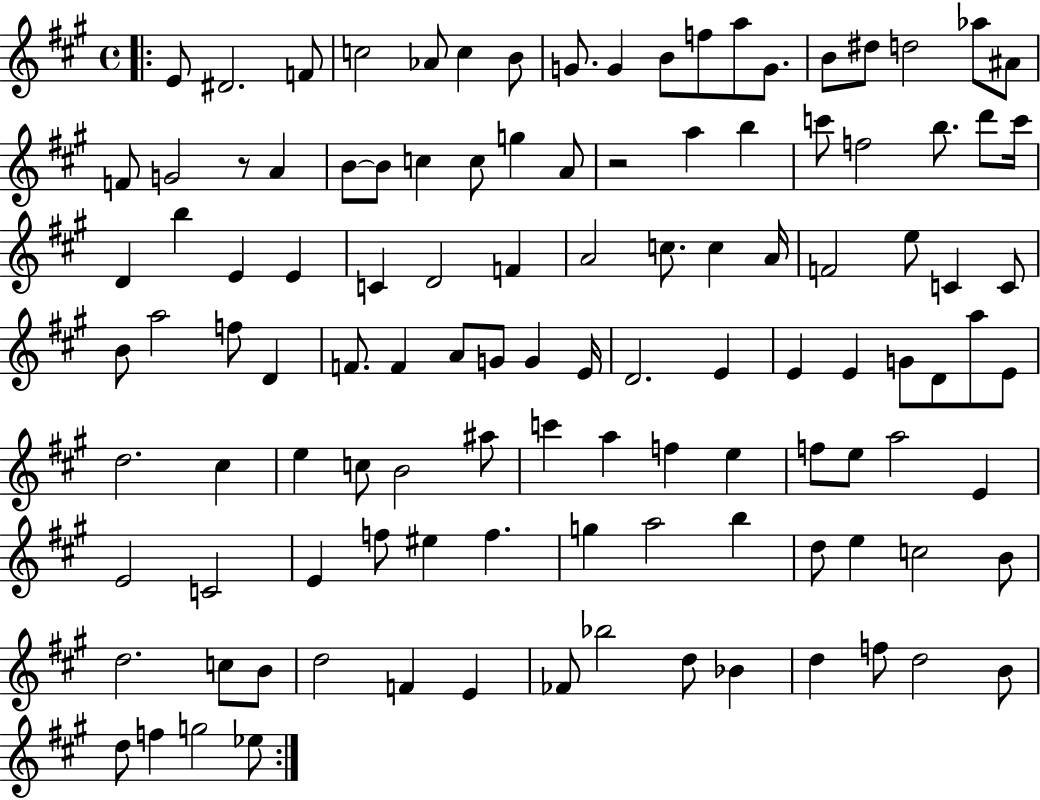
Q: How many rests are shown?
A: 2